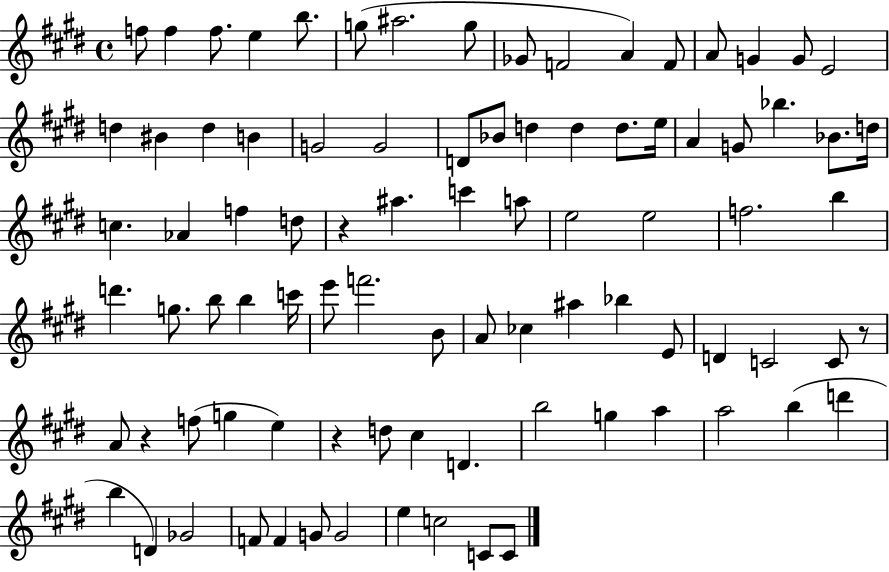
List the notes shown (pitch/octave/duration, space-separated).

F5/e F5/q F5/e. E5/q B5/e. G5/e A#5/h. G5/e Gb4/e F4/h A4/q F4/e A4/e G4/q G4/e E4/h D5/q B#4/q D5/q B4/q G4/h G4/h D4/e Bb4/e D5/q D5/q D5/e. E5/s A4/q G4/e Bb5/q. Bb4/e. D5/s C5/q. Ab4/q F5/q D5/e R/q A#5/q. C6/q A5/e E5/h E5/h F5/h. B5/q D6/q. G5/e. B5/e B5/q C6/s E6/e F6/h. B4/e A4/e Cb5/q A#5/q Bb5/q E4/e D4/q C4/h C4/e R/e A4/e R/q F5/e G5/q E5/q R/q D5/e C#5/q D4/q. B5/h G5/q A5/q A5/h B5/q D6/q B5/q D4/q Gb4/h F4/e F4/q G4/e G4/h E5/q C5/h C4/e C4/e